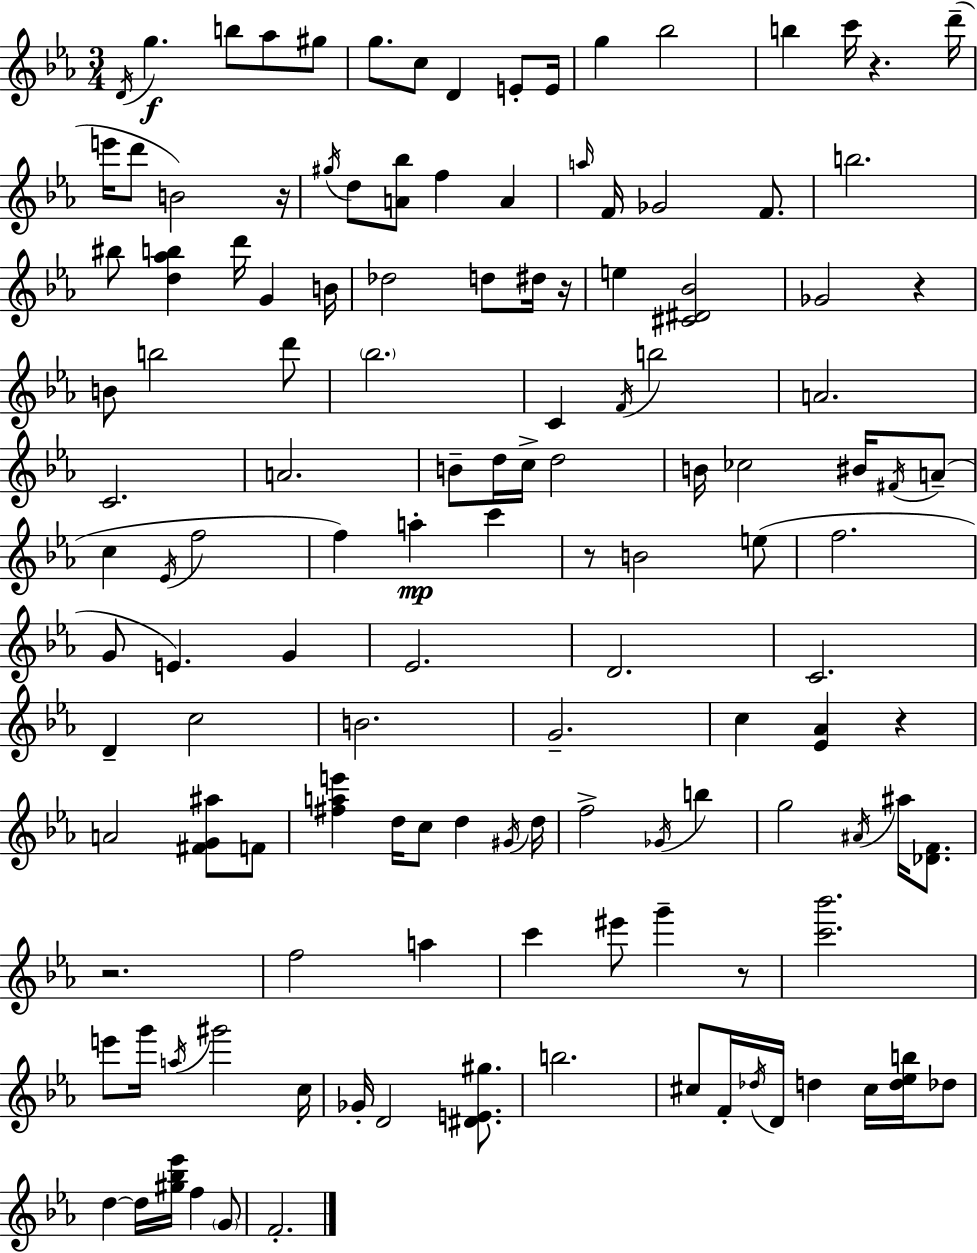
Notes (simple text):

{D4/s} G5/q. B5/e Ab5/e G#5/e G5/e. C5/e D4/q E4/e E4/s G5/q Bb5/h B5/q C6/s R/q. D6/s E6/s D6/e B4/h R/s {G#5/s} D5/e [A4,Bb5]/e F5/q A4/q {A5/s} F4/s Gb4/h F4/e. B5/h. B#5/e [D5,Ab5,B5]/q D6/s G4/q B4/s Db5/h D5/e D#5/s R/s E5/q [C#4,D#4,Bb4]/h Gb4/h R/q B4/e B5/h D6/e Bb5/h. C4/q {F4/s} B5/h A4/h. C4/h. A4/h. B4/e D5/s C5/s D5/h B4/s Cb5/h B#4/s {F#4/s} A4/e C5/q {Eb4/s} F5/h F5/q A5/q C6/q R/e B4/h E5/e F5/h. G4/e E4/q. G4/q Eb4/h. D4/h. C4/h. D4/q C5/h B4/h. G4/h. C5/q [Eb4,Ab4]/q R/q A4/h [F#4,G4,A#5]/e F4/e [F#5,A5,E6]/q D5/s C5/e D5/q {G#4/s} D5/s F5/h {Gb4/s} B5/q G5/h {A#4/s} A#5/s [Db4,F4]/e. R/h. F5/h A5/q C6/q E#6/e G6/q R/e [C6,Bb6]/h. E6/e G6/s {A5/s} G#6/h C5/s Gb4/s D4/h [D#4,E4,G#5]/e. B5/h. C#5/e F4/s {Db5/s} D4/s D5/q C#5/s [D5,Eb5,B5]/s Db5/e D5/q D5/s [G#5,Bb5,Eb6]/s F5/q G4/e F4/h.